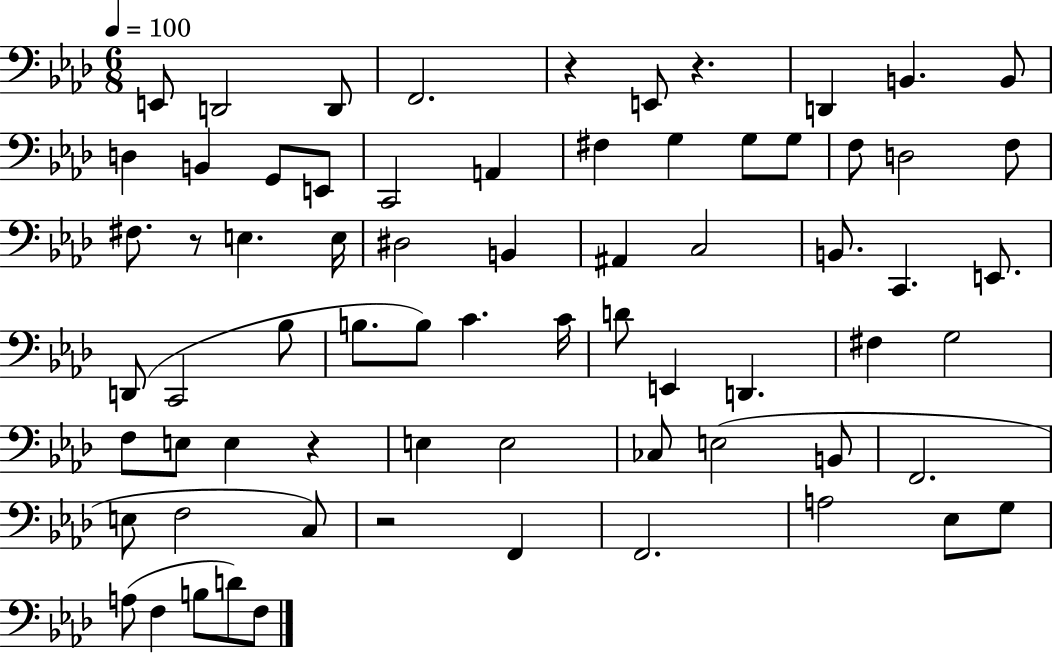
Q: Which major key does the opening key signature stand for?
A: Ab major